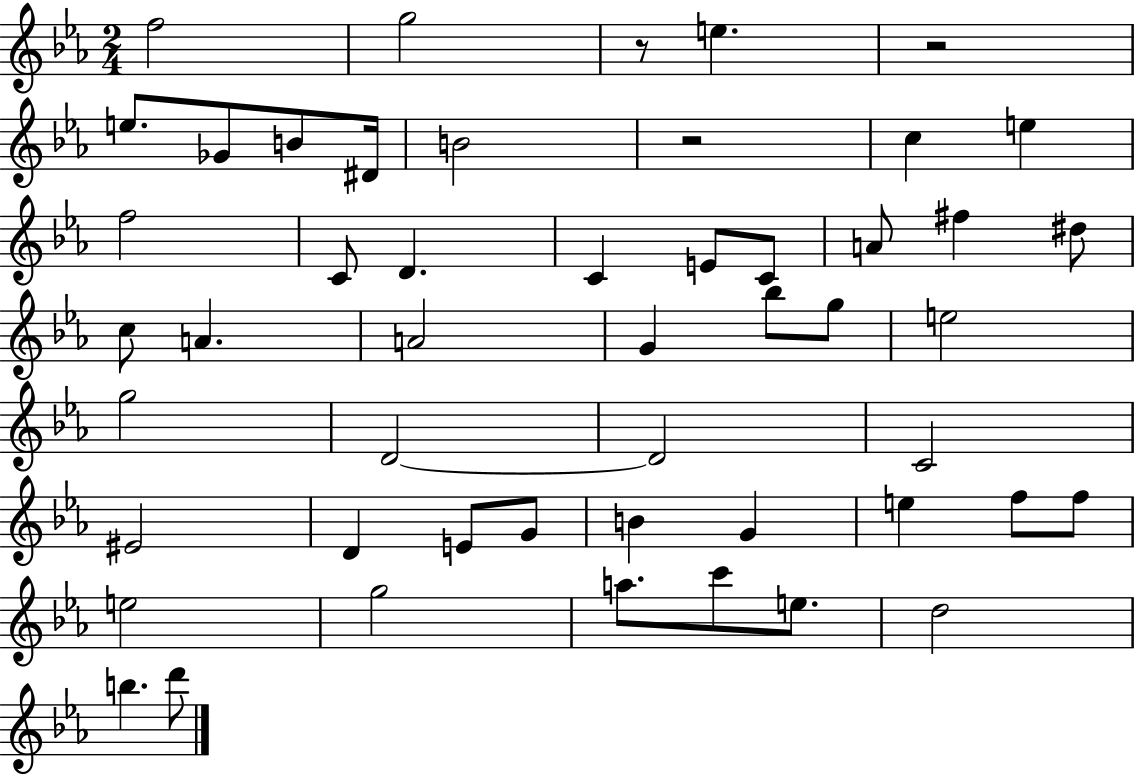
{
  \clef treble
  \numericTimeSignature
  \time 2/4
  \key ees \major
  f''2 | g''2 | r8 e''4. | r2 | \break e''8. ges'8 b'8 dis'16 | b'2 | r2 | c''4 e''4 | \break f''2 | c'8 d'4. | c'4 e'8 c'8 | a'8 fis''4 dis''8 | \break c''8 a'4. | a'2 | g'4 bes''8 g''8 | e''2 | \break g''2 | d'2~ | d'2 | c'2 | \break eis'2 | d'4 e'8 g'8 | b'4 g'4 | e''4 f''8 f''8 | \break e''2 | g''2 | a''8. c'''8 e''8. | d''2 | \break b''4. d'''8 | \bar "|."
}